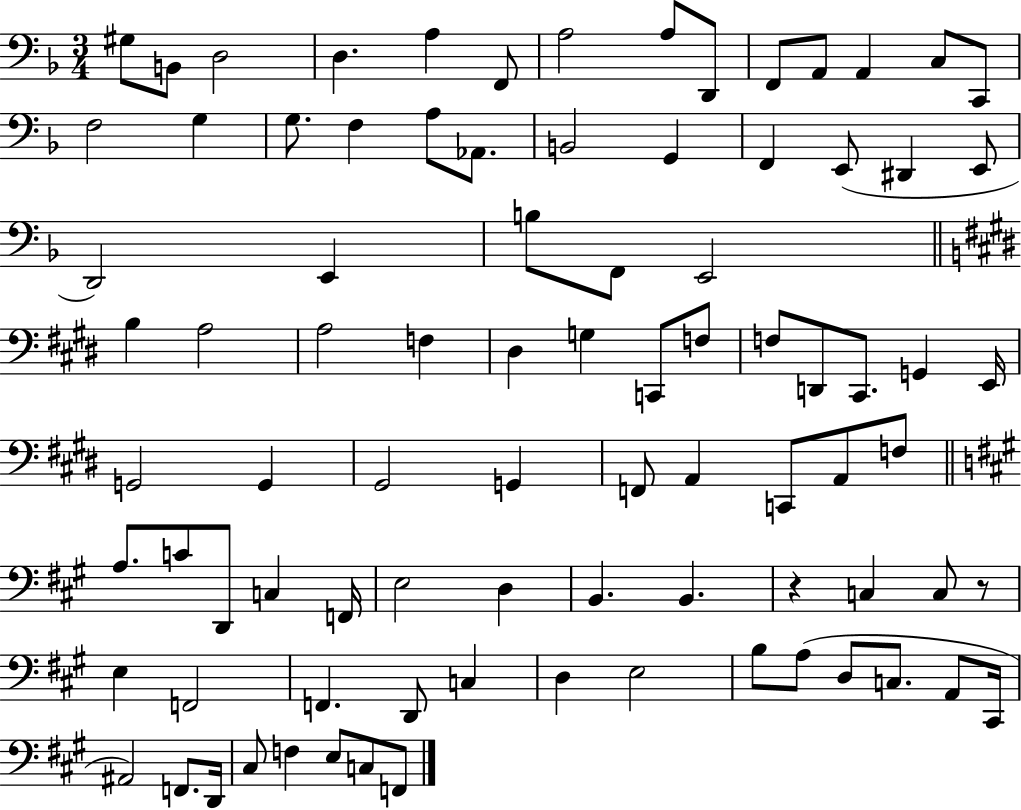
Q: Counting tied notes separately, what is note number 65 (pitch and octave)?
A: E3